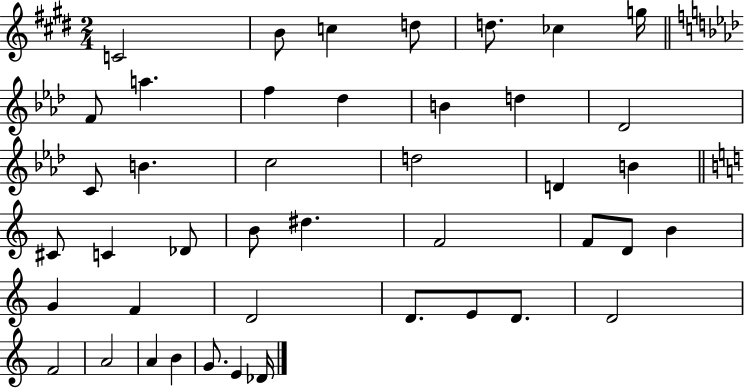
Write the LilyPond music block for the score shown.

{
  \clef treble
  \numericTimeSignature
  \time 2/4
  \key e \major
  c'2 | b'8 c''4 d''8 | d''8. ces''4 g''16 | \bar "||" \break \key aes \major f'8 a''4. | f''4 des''4 | b'4 d''4 | des'2 | \break c'8 b'4. | c''2 | d''2 | d'4 b'4 | \break \bar "||" \break \key a \minor cis'8 c'4 des'8 | b'8 dis''4. | f'2 | f'8 d'8 b'4 | \break g'4 f'4 | d'2 | d'8. e'8 d'8. | d'2 | \break f'2 | a'2 | a'4 b'4 | g'8. e'4 des'16 | \break \bar "|."
}